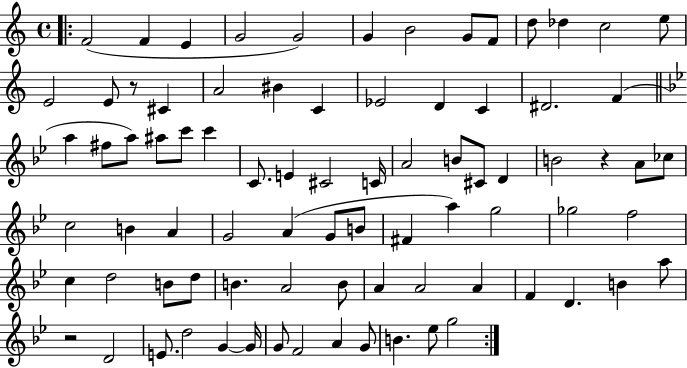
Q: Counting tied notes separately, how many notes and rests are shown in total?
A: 82